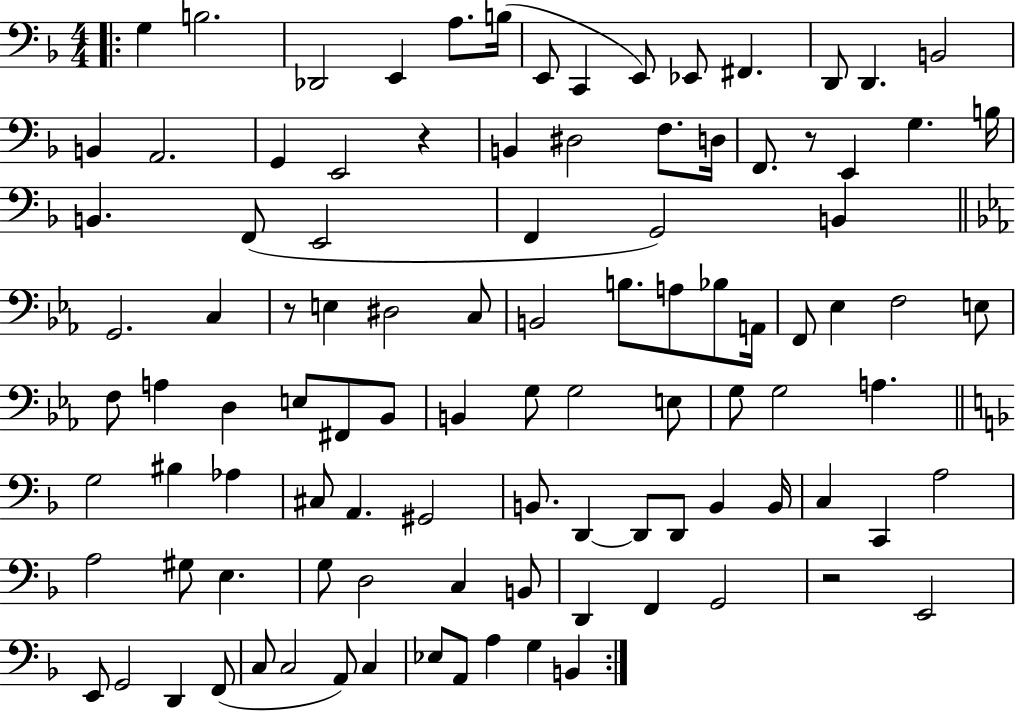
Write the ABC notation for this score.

X:1
T:
M:4/4
L:1/8
K:F clef=bass
|: G,2 =B,6 | _D,,4 E,,2 A,3/2 (=B,/2 | E,, C,,2 E,,) _E,, ^F,,3 | D,, D,,3 =B,,4 |
=B,,2 A,,6 | G,,2 E,,4 z2 | =B,,2 ^D,4 F,3/2 =D,/2 | F,,3/2 z E,,2 G,3 =B,/2 |
=B,,3 (F,, E,,4 | F,,2 G,,4) =B,,2 ||
K:Eb clef=bass
G,,6 C,2 | z =E,2 ^D,4 C, | =B,,4 =B,3/2 =A, _B, =A,,/2 | F,, E,2 F,4 =E, |
F, =A,2 D,2 =E, ^F,, B,, | =B,,2 G, G,4 =E, | G, G,4 =A,3 ||
K:F clef=bass
G,4 ^B,2 _A,2 | ^C, A,,3 ^G,,4 | =B,,3/2 D,,2- D,, D,, =B,,2 =B,,/2 | C,2 C,,2 A,4 |
A,4 ^G, E,3 | G, D,4 C,2 =B,, | D,,2 F,,2 G,,4 | z4 E,,4 |
E,, G,,4 D,,2 (F,, | C, C,4 A,,) C,2 | _E, A,, A,2 G,2 =B,,2 :|